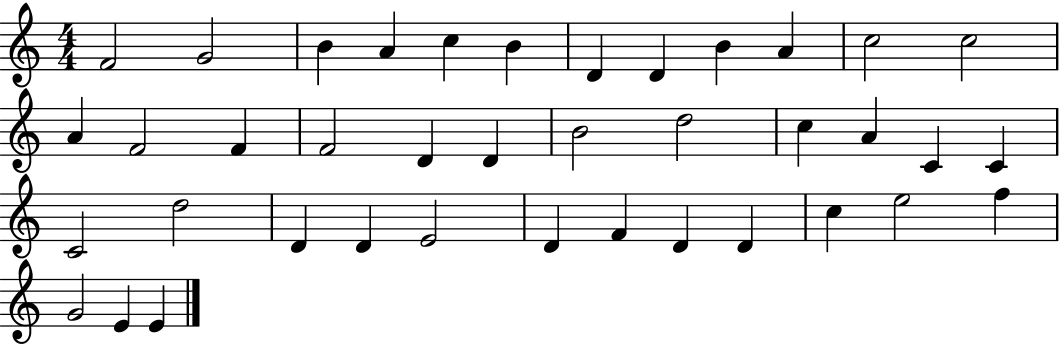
{
  \clef treble
  \numericTimeSignature
  \time 4/4
  \key c \major
  f'2 g'2 | b'4 a'4 c''4 b'4 | d'4 d'4 b'4 a'4 | c''2 c''2 | \break a'4 f'2 f'4 | f'2 d'4 d'4 | b'2 d''2 | c''4 a'4 c'4 c'4 | \break c'2 d''2 | d'4 d'4 e'2 | d'4 f'4 d'4 d'4 | c''4 e''2 f''4 | \break g'2 e'4 e'4 | \bar "|."
}